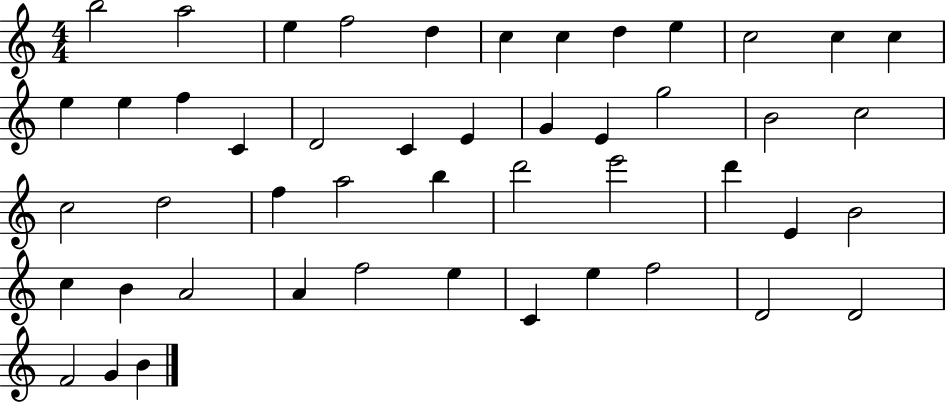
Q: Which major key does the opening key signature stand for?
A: C major